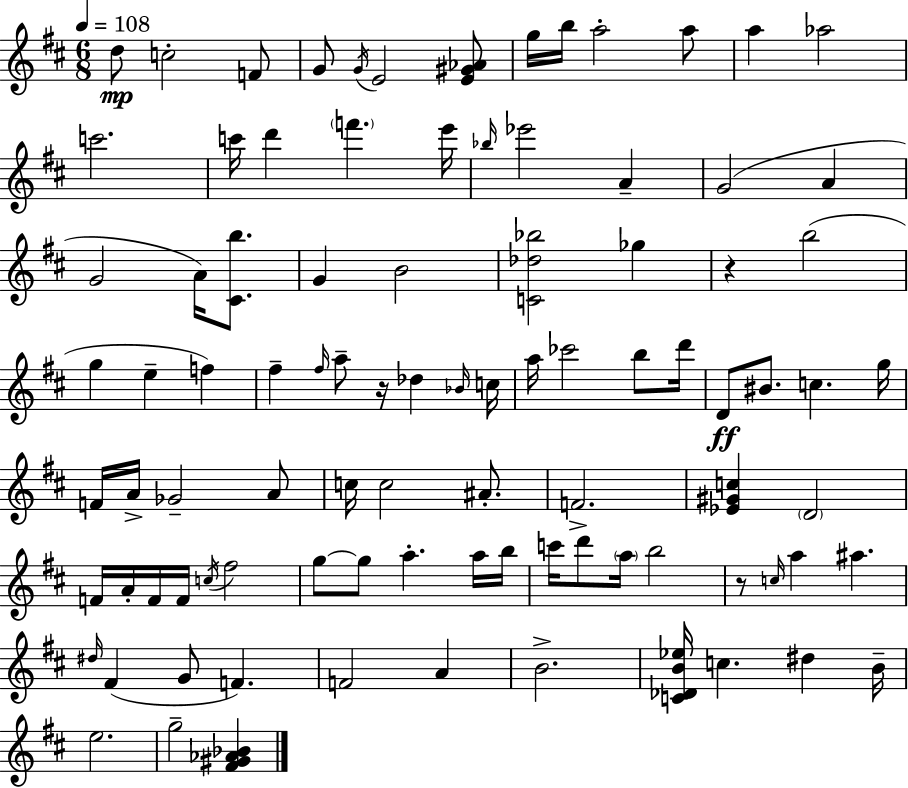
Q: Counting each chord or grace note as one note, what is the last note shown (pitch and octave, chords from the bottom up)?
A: [F#4,G#4,Ab4,Bb4]